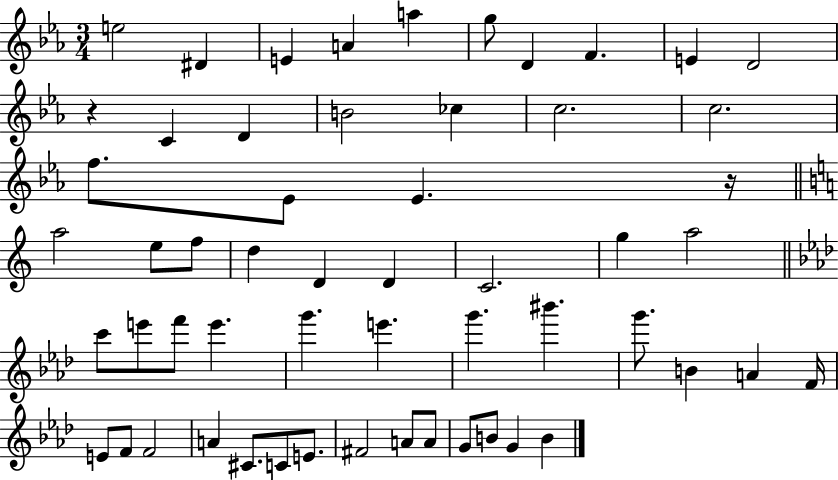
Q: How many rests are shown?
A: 2